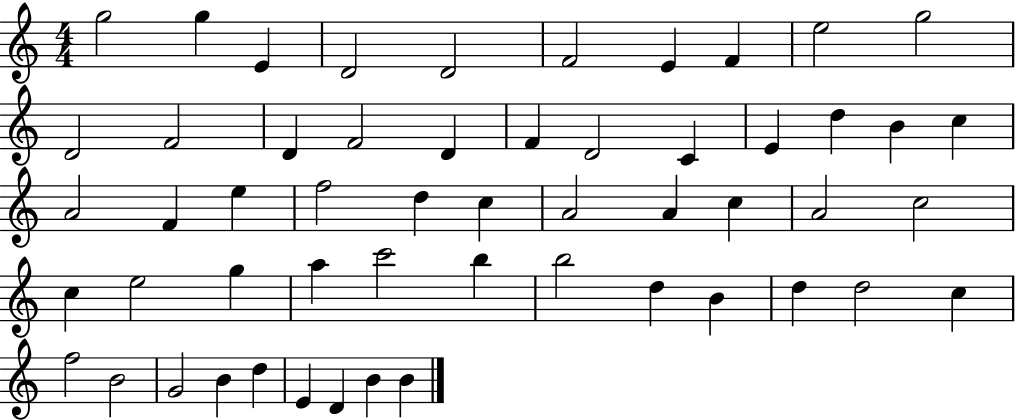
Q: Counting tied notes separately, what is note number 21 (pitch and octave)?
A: B4